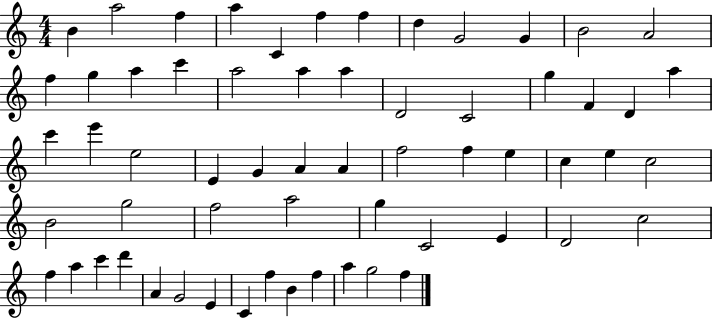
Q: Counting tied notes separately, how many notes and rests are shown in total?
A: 61